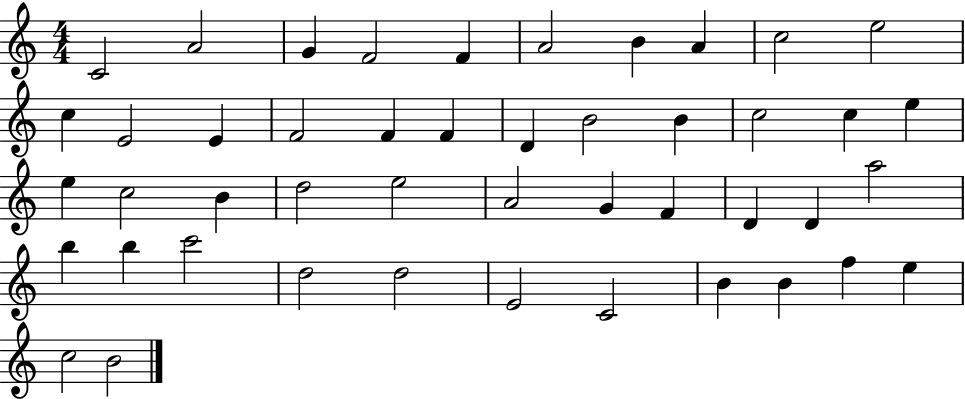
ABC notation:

X:1
T:
M:4/4
L:1/8
K:C
C4 A4 | G2 F4 F2 | A4 B2 A2 | c4 e4 |
c2 E4 E2 | F4 F2 F2 | D2 B4 B2 | c4 c2 e2 |
e2 c4 B2 | d4 e4 | A4 G2 F2 | D2 D2 a4 |
b2 b2 c'4 | d4 d4 | E4 C4 | B2 B2 f2 e2 |
c4 B4 |]